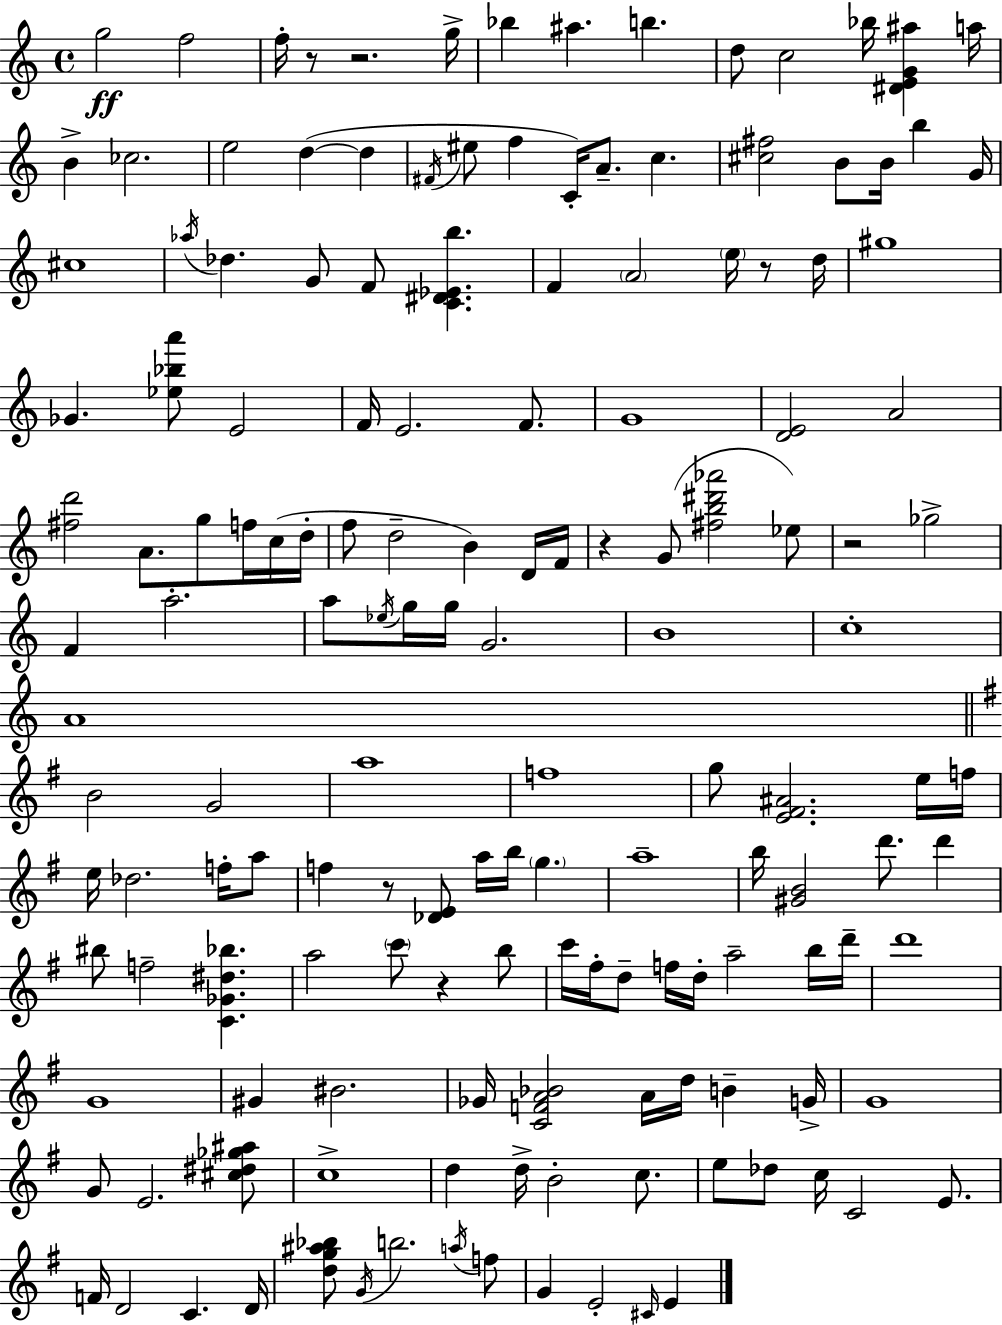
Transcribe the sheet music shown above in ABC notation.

X:1
T:
M:C
L:1/8
K:C
!ff!g4 f4 | .f/2 z z6 !accent!g/2 | _b2 ^a3 =b3 | d c4 _b/2 [^DEG^a]2 =a/2 |
!accent!B2 _c6 | e4 (d2- d2 | {/^F/2} ^e =f2 .C/2) !tenuto!A3/2 c3 | [^c^f]4 B B/2 b2 G/2 |
^c8 | {/_a/2} _d3 G F [C^D_Eb]3 | F2 A4 e/2 z d/2 | ^g8 |
_G3 [_e_ba'] =E4 | F/2 E6 F3/2 | G8 | [DE]4 A4 |
[^fd']4 A3/2 g =f/2 (c/2 .d/2 | f !tenuto!d4 B2) D/2 F/2 | z2 (G [^fb^d'_a']4 _e) | z4 !accent!_g4 |
F2 .a6 | a {/_e/2} g/2 g/2 G6 | B8 | .c8 |
A8 ||
K:G
B4 G4 | a8 | =f8 | g [EF^A]6 e/2 =f/2 |
e/2 _d6 .=f/2 a | =f2 z [_DE] a/2 b/2 g3 | !tenuto!a8 | b/2 [^GB]4 d'3/2 d'2 |
^b !tenuto!=f4 [C_G^d_b]3 | a4 c' z2 b | c'/2 .f/2 !tenuto!d =f/2 .d/2 !tenuto!a4 b/2 !tenuto!d'/2 | d'8 |
G8 | ^G2 ^B6 | _G/2 [C=FA_B]4 A/2 d/2 !tenuto!=B2 !accent!=G/2 | G8 |
G E6 [^c^d_g^a] | !accent!c8 | d2 !accent!d/2 .B4 c3/2 | e _d c/2 C4 E3/2 |
=F/2 D4 C3 D/2 | [dg^a_b] {/G/2} =b6 {/=a/2} =f | G2 .E4 {^C/2} E2 |]